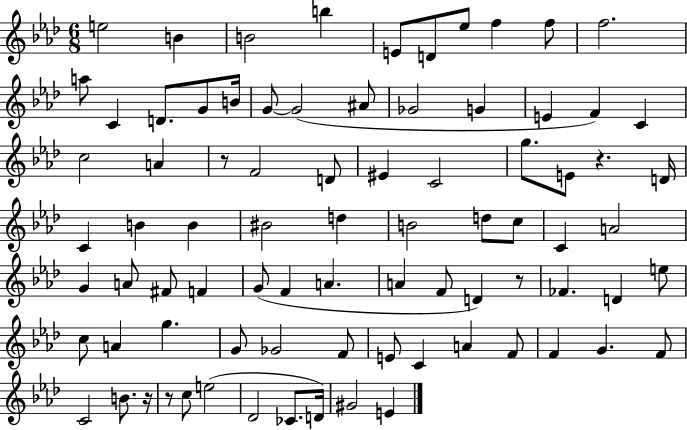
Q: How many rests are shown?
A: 5